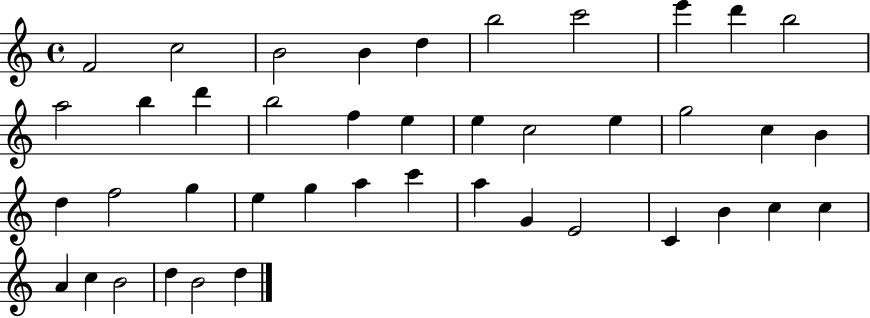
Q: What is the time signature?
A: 4/4